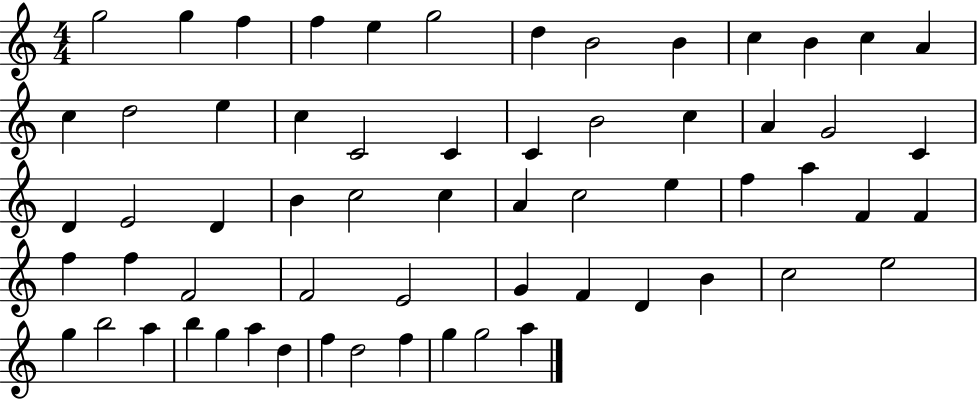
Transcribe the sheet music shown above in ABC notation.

X:1
T:
M:4/4
L:1/8
K:C
g4 g2 f2 | f2 e2 g4 | d2 B4 B2 | c2 B2 c2 A2 |
c2 d4 e2 | c2 C4 C2 | C2 B4 c2 | A2 G4 C2 |
D2 E4 D2 | B2 c4 c2 | A2 c4 e2 | f2 a2 F2 F2 |
f2 f2 F4 | F4 E4 | G2 F2 D2 B2 | c4 e4 |
g2 b4 a2 | b2 g2 a2 d2 | f2 d4 f2 | g2 g4 a2 |]